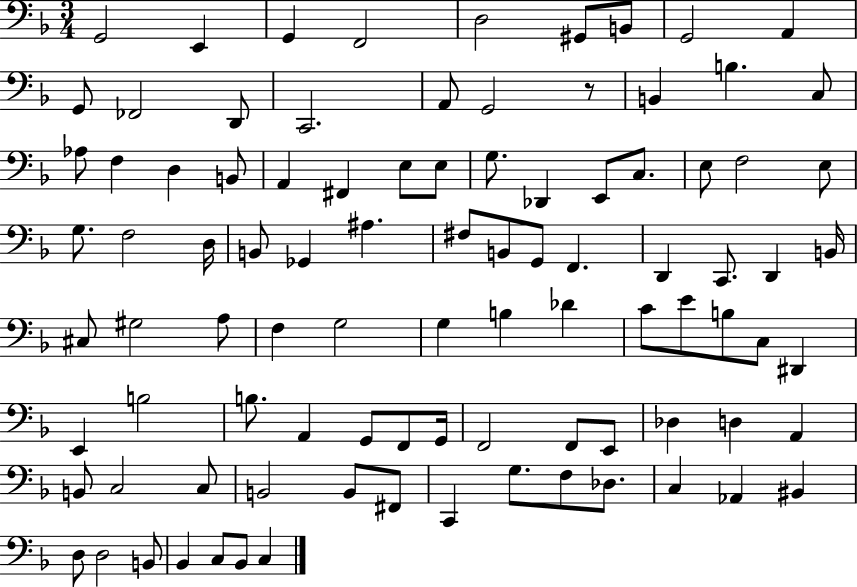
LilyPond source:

{
  \clef bass
  \numericTimeSignature
  \time 3/4
  \key f \major
  g,2 e,4 | g,4 f,2 | d2 gis,8 b,8 | g,2 a,4 | \break g,8 fes,2 d,8 | c,2. | a,8 g,2 r8 | b,4 b4. c8 | \break aes8 f4 d4 b,8 | a,4 fis,4 e8 e8 | g8. des,4 e,8 c8. | e8 f2 e8 | \break g8. f2 d16 | b,8 ges,4 ais4. | fis8 b,8 g,8 f,4. | d,4 c,8. d,4 b,16 | \break cis8 gis2 a8 | f4 g2 | g4 b4 des'4 | c'8 e'8 b8 c8 dis,4 | \break e,4 b2 | b8. a,4 g,8 f,8 g,16 | f,2 f,8 e,8 | des4 d4 a,4 | \break b,8 c2 c8 | b,2 b,8 fis,8 | c,4 g8. f8 des8. | c4 aes,4 bis,4 | \break d8 d2 b,8 | bes,4 c8 bes,8 c4 | \bar "|."
}